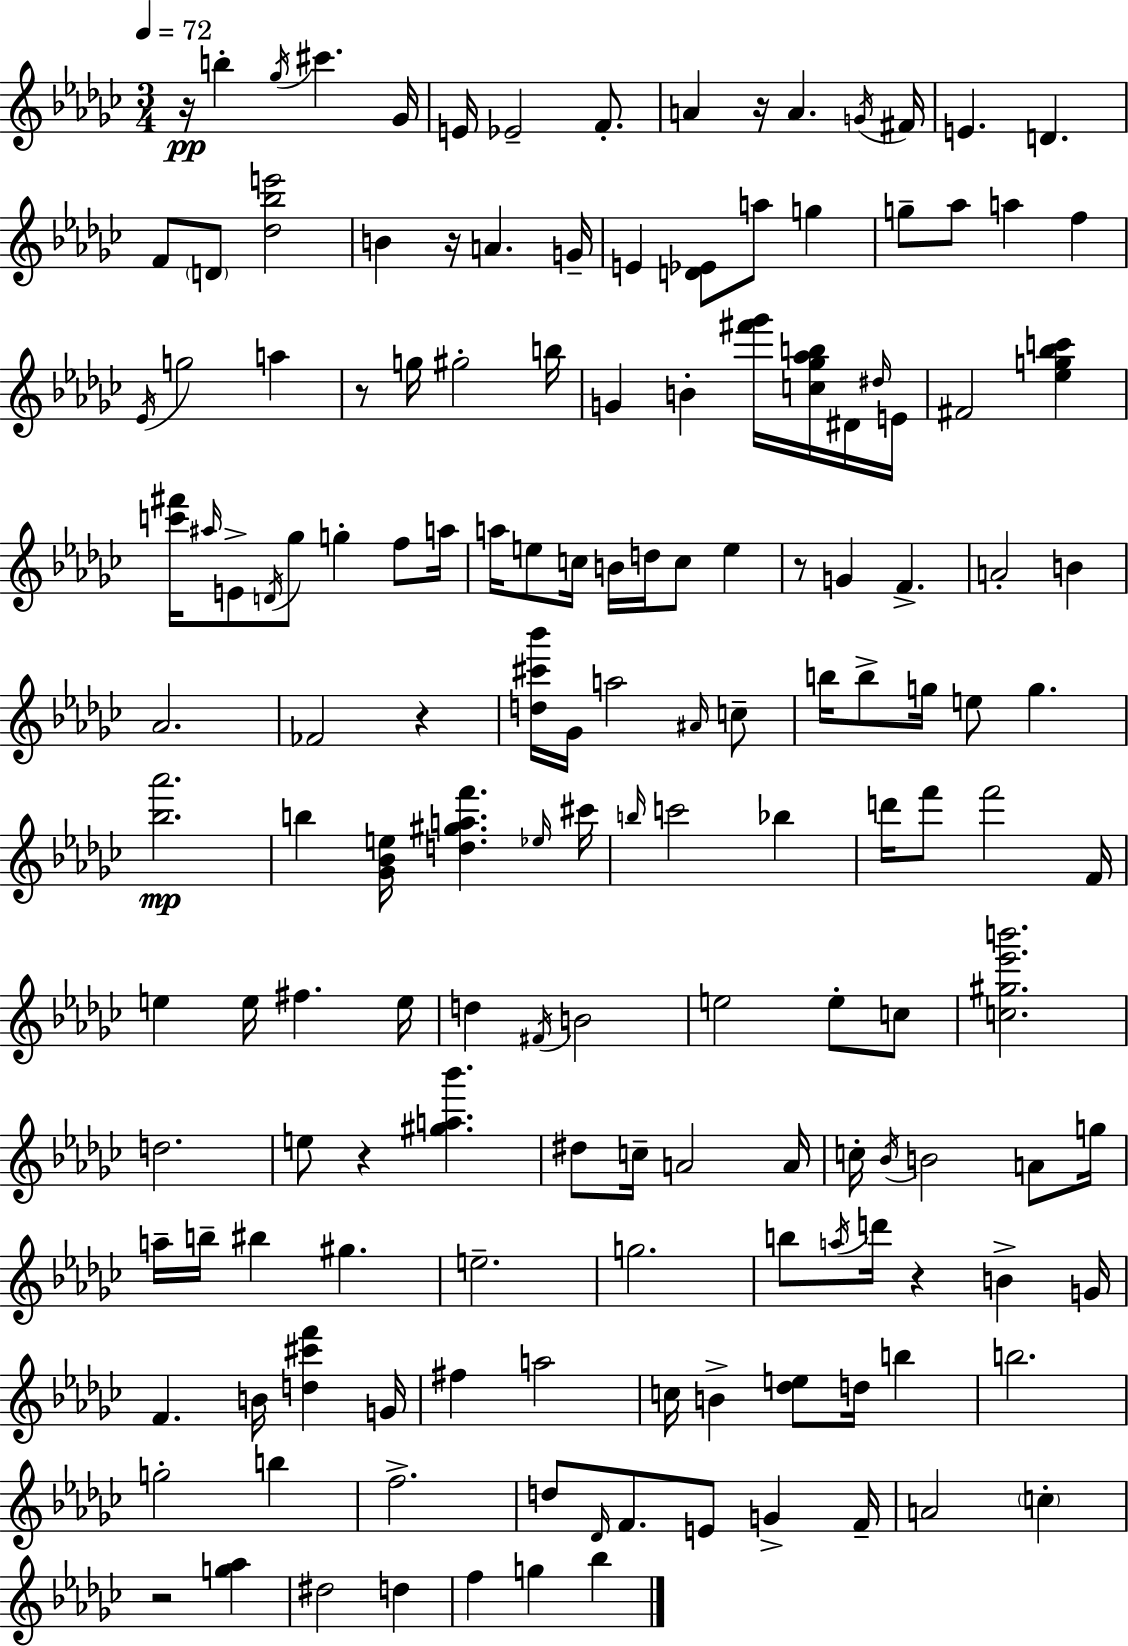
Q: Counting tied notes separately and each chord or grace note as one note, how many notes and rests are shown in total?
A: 158